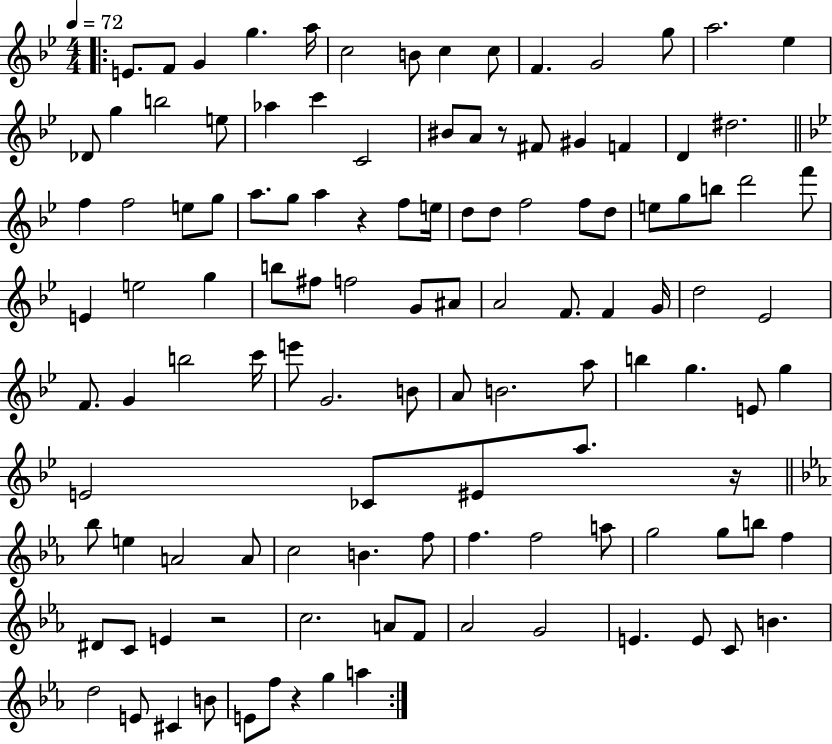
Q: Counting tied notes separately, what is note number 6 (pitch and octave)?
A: C5